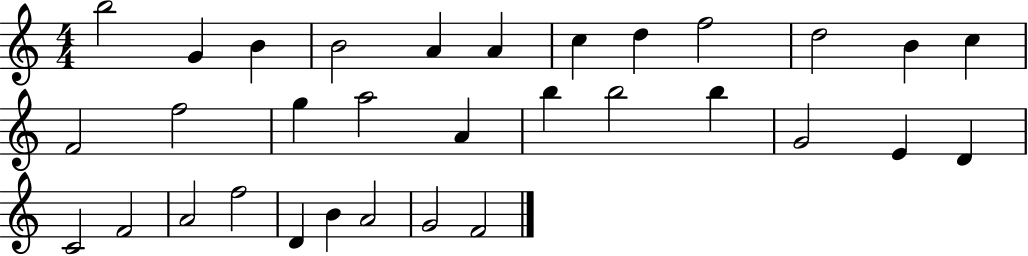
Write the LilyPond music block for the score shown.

{
  \clef treble
  \numericTimeSignature
  \time 4/4
  \key c \major
  b''2 g'4 b'4 | b'2 a'4 a'4 | c''4 d''4 f''2 | d''2 b'4 c''4 | \break f'2 f''2 | g''4 a''2 a'4 | b''4 b''2 b''4 | g'2 e'4 d'4 | \break c'2 f'2 | a'2 f''2 | d'4 b'4 a'2 | g'2 f'2 | \break \bar "|."
}